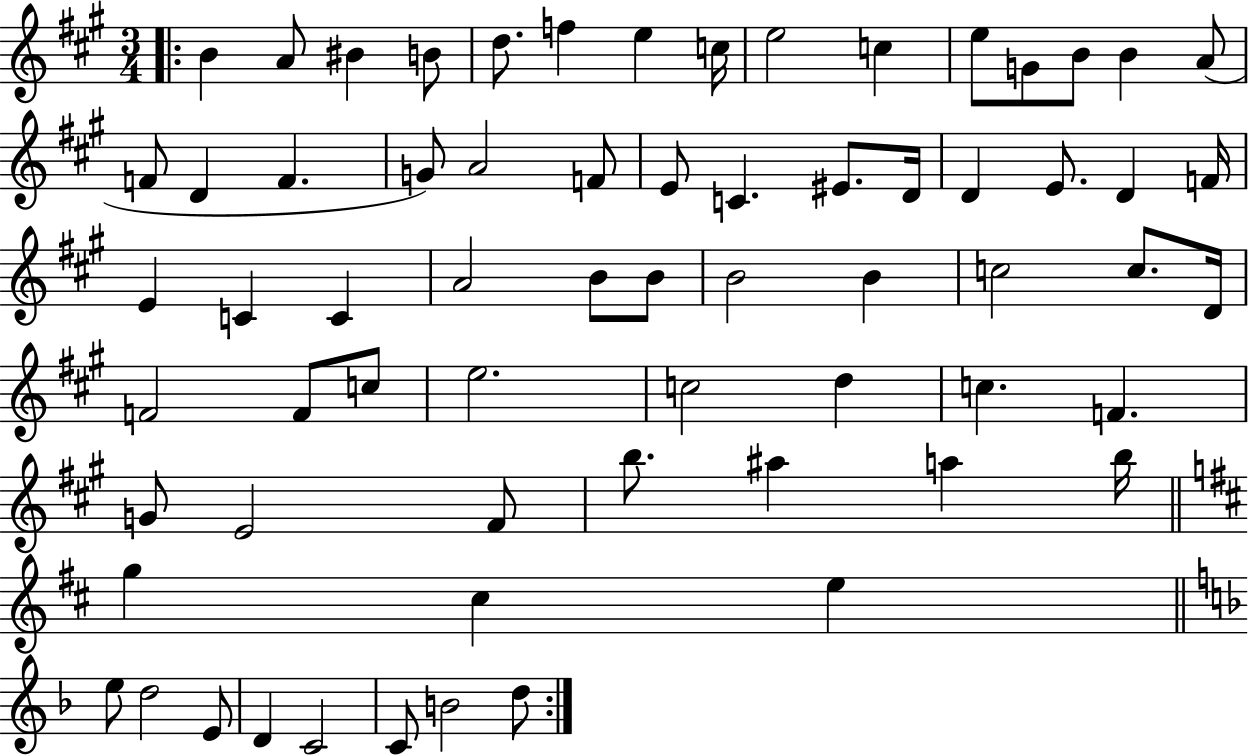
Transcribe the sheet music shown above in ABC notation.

X:1
T:
M:3/4
L:1/8
K:A
|: B2 A ^B2 =B | d3/2 =f2 e2 =c/2 | e4 =c2 | e =G B B2 (A |
=F D2 =F3 | =G) A4 =F | E =C3 ^E3/2 D/2 | D2 E3/2 D2 =F/2 |
E2 =C2 =C2 | A4 B B | B4 B2 | =c4 =c3/2 D/2 |
=F4 =F =c | e6 | =c4 d2 | =c3 =F3 |
=G E4 F | b3/2 ^a2 =a2 b/2 ||
K:Bm
g2 c2 e2 ||
K:F
e d4 E | D2 C4 | C =B4 d :|